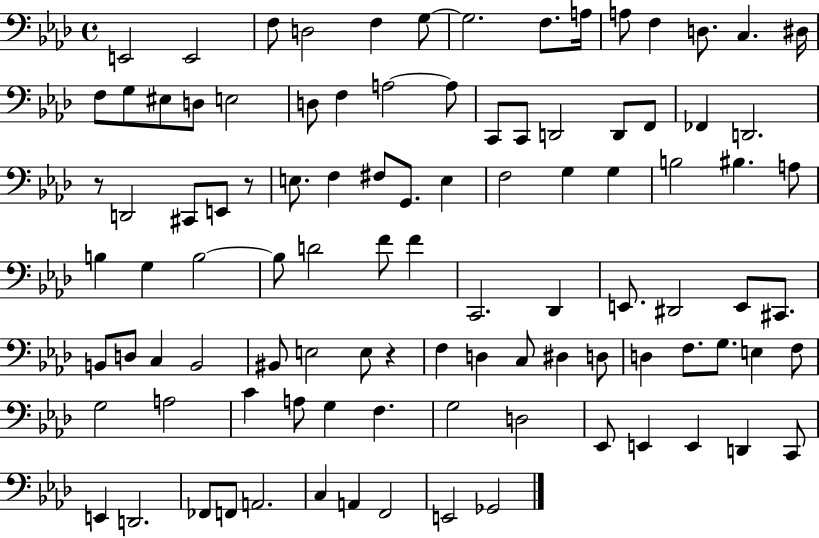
X:1
T:
M:C
L:1/8
K:Ab clef=bass
=E,,4 =E,,4 | F, =D,4 F,2 G,- | G,6 F,3/2 =A,/2 | =A, F,2 =D,3/2 C,3 ^D,/2 |
F, G, ^E, =D, =E,4 | =D, F,2 =A,4- =A, | C,, C,, =D,,4 =D,, F,, | _F,,2 =D,,6 |
z =D,,4 ^C,, =E,, z | =E,3/2 F,2 ^F, G,,3/2 =E,2 | F,4 G,2 G,2 | =B,4 ^B,3 =A, |
=B,2 G,2 =B,4- | =B, =D4 F F2 | C,,6 D,,2 | =E,,3/2 ^D,,4 =E,, ^C,,3/2 |
=B,, =D, C,2 =B,,4 | ^B,, =E,4 =E, z2 | F,2 =D,2 C, ^D,2 =D, | =D,2 F,3/2 G,3/2 =E,2 F, |
G,4 =A,4 | C2 =A, G,2 F,3 | G,4 =D,4 | E,, =E,,2 =E,,2 =D,,2 C,, |
=E,,2 =D,,6 | _F,, =F,, =A,,6 | C,2 =A,,2 F,,4 | =E,,4 _G,,4 |]